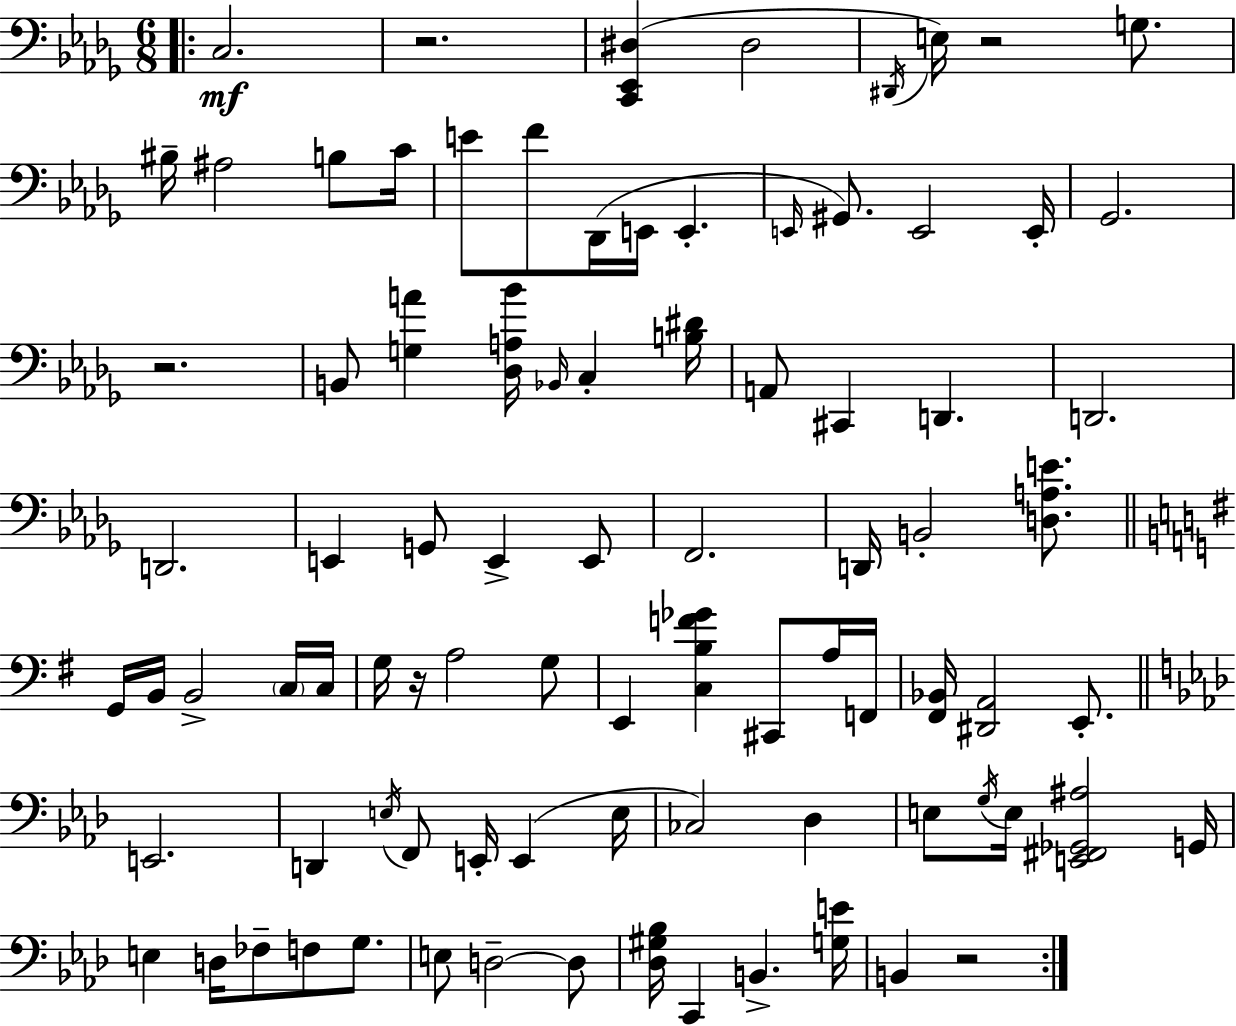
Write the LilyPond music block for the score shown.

{
  \clef bass
  \numericTimeSignature
  \time 6/8
  \key bes \minor
  \repeat volta 2 { \bar ".|:" c2.\mf | r2. | <c, ees, dis>4( dis2 | \acciaccatura { dis,16 } e16) r2 g8. | \break bis16-- ais2 b8 c'16 | e'8 f'8 des,16( e,16 e,4.-. | \grace { e,16 } gis,8.) e,2 e,16-. | ges,2. | \break r2. | b,8 <g a'>4 <des a bes'>16 \grace { bes,16 } c4-. <b dis'>16 | a,8 cis,4 d,4. | d,2. | \break d,2. | e,4 g,8 e,4-> e,8 | f,2. | d,16 b,2-. <d a e'>8. | \break \bar "||" \break \key e \minor g,16 b,16 b,2-> \parenthesize c16 c16 | g16 r16 a2 g8 | e,4 <c b f' ges'>4 cis,8 a16 f,16 | <fis, bes,>16 <dis, a,>2 e,8.-. | \break \bar "||" \break \key aes \major e,2. | d,4 \acciaccatura { e16 } f,8 e,16-. e,4( e16 | ces2) des4 | e8 \acciaccatura { g16 } e16 <e, fis, ges, ais>2 g,16 | \break e4 d16 fes8-- f8 g8. | e8 d2--~ d8 | <des gis bes>16 c,4 b,4.-> <g e'>16 | b,4 r2 | \break }
}